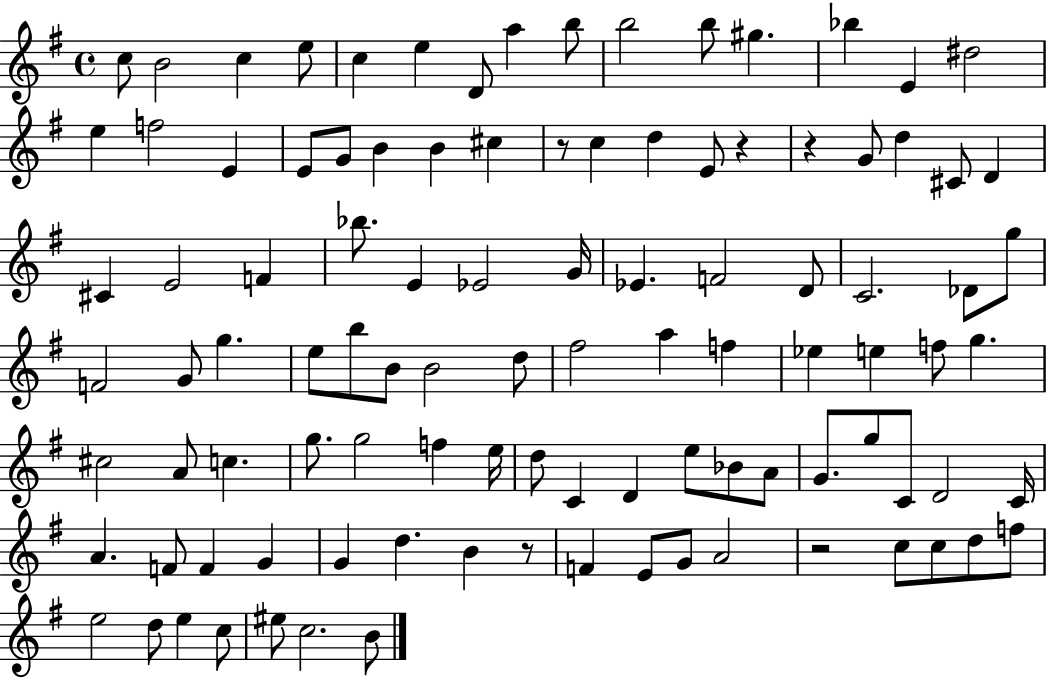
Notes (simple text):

C5/e B4/h C5/q E5/e C5/q E5/q D4/e A5/q B5/e B5/h B5/e G#5/q. Bb5/q E4/q D#5/h E5/q F5/h E4/q E4/e G4/e B4/q B4/q C#5/q R/e C5/q D5/q E4/e R/q R/q G4/e D5/q C#4/e D4/q C#4/q E4/h F4/q Bb5/e. E4/q Eb4/h G4/s Eb4/q. F4/h D4/e C4/h. Db4/e G5/e F4/h G4/e G5/q. E5/e B5/e B4/e B4/h D5/e F#5/h A5/q F5/q Eb5/q E5/q F5/e G5/q. C#5/h A4/e C5/q. G5/e. G5/h F5/q E5/s D5/e C4/q D4/q E5/e Bb4/e A4/e G4/e. G5/e C4/e D4/h C4/s A4/q. F4/e F4/q G4/q G4/q D5/q. B4/q R/e F4/q E4/e G4/e A4/h R/h C5/e C5/e D5/e F5/e E5/h D5/e E5/q C5/e E#5/e C5/h. B4/e